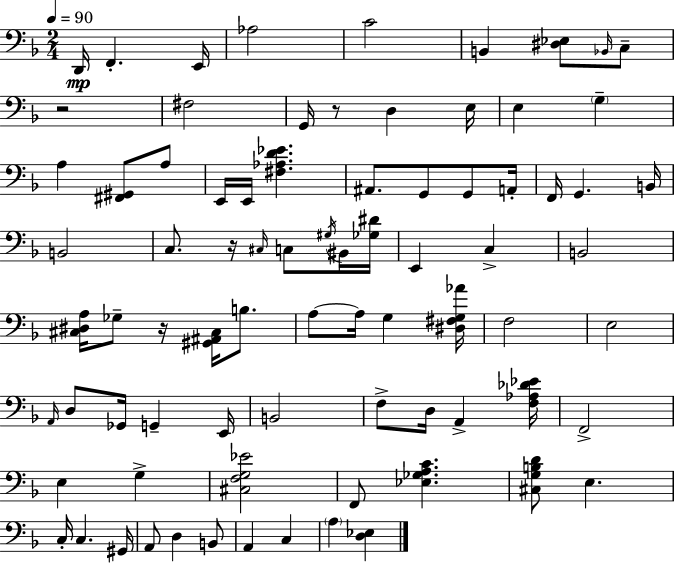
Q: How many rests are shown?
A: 4